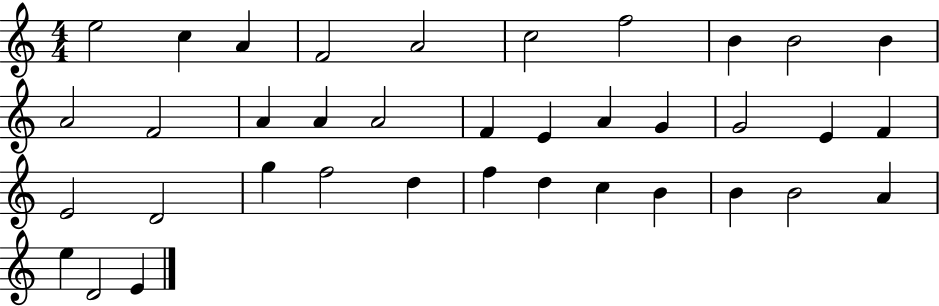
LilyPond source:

{
  \clef treble
  \numericTimeSignature
  \time 4/4
  \key c \major
  e''2 c''4 a'4 | f'2 a'2 | c''2 f''2 | b'4 b'2 b'4 | \break a'2 f'2 | a'4 a'4 a'2 | f'4 e'4 a'4 g'4 | g'2 e'4 f'4 | \break e'2 d'2 | g''4 f''2 d''4 | f''4 d''4 c''4 b'4 | b'4 b'2 a'4 | \break e''4 d'2 e'4 | \bar "|."
}